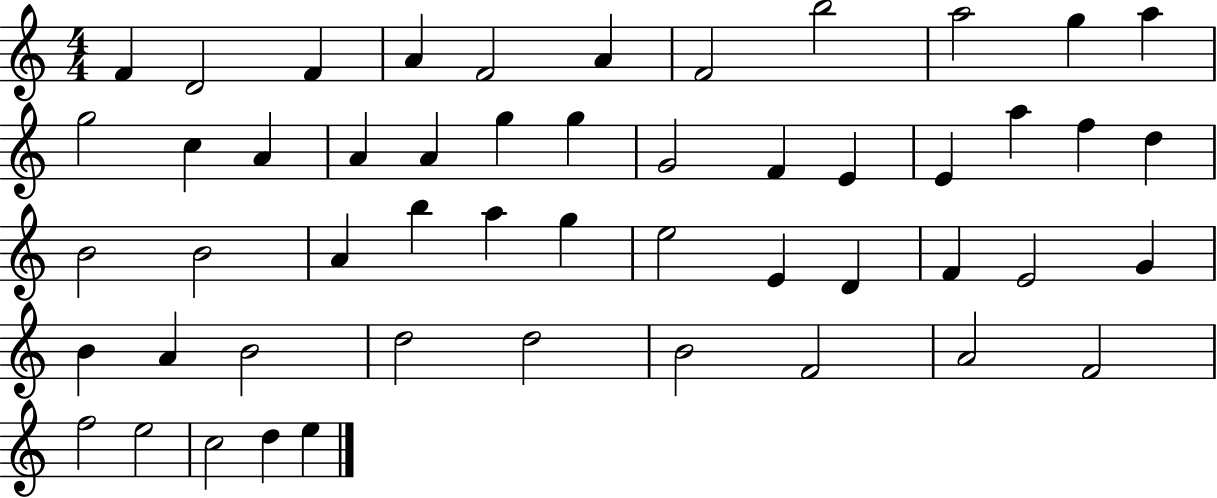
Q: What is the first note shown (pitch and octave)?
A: F4